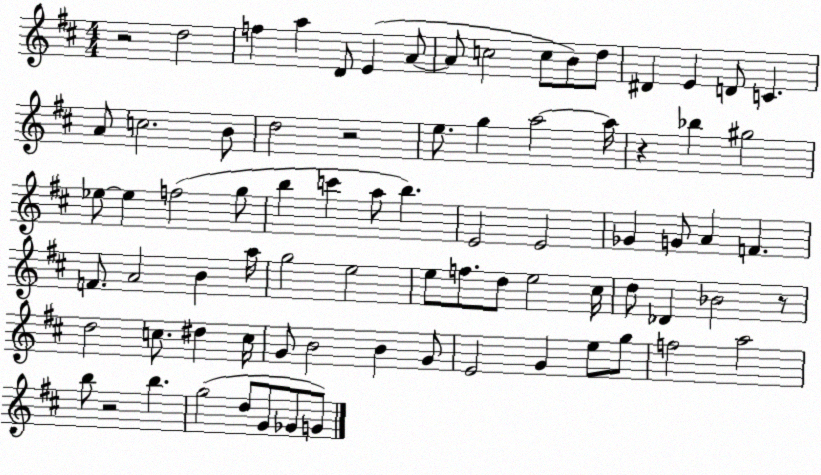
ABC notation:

X:1
T:
M:4/4
L:1/8
K:D
z4 d4 | =f2 a2 D (E2 A- | A =c4 =c B) d | ^D2 E2 =D =C3 |
A =c6 B | d4 z4 | e3/2 g2 a4- a/2 | z2 _b2 ^g4 |
_e- _e2 (=f4 g | b2 =c'2 a b3) | E4 E4 | _G2 =G A2 =F3 |
=F3/2 A4 B2 a/2 | g4 e4 | e =f3/2 d e4 c/2 | d _D2 _B4 z |
d4 =c3/2 ^d2 =c/2 | G B4 B2 G | E4 G2 e g | =f4 a4 |
b z4 b3 | (g4 d G _G =G) |]